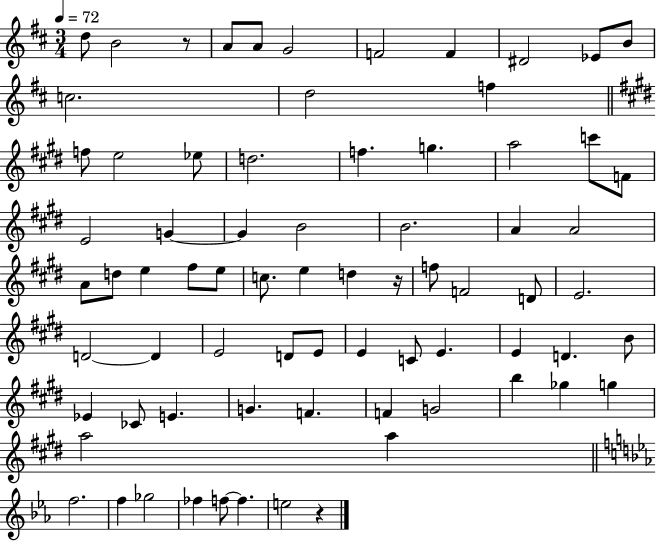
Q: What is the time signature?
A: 3/4